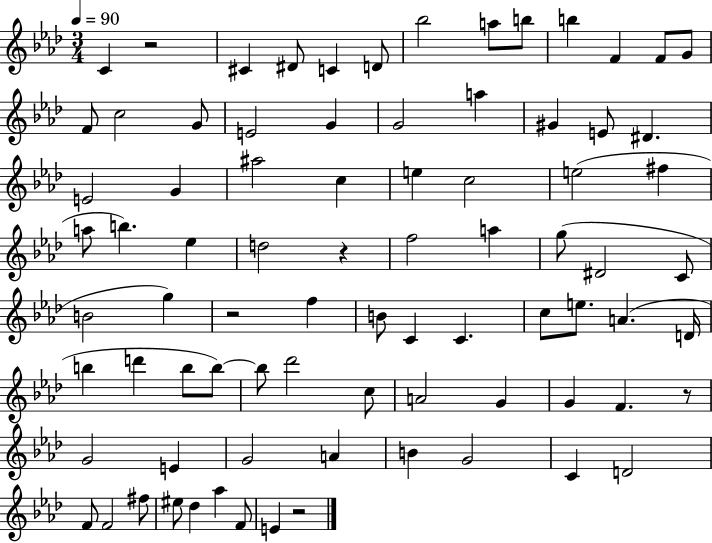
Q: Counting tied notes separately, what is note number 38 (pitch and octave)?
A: D#4